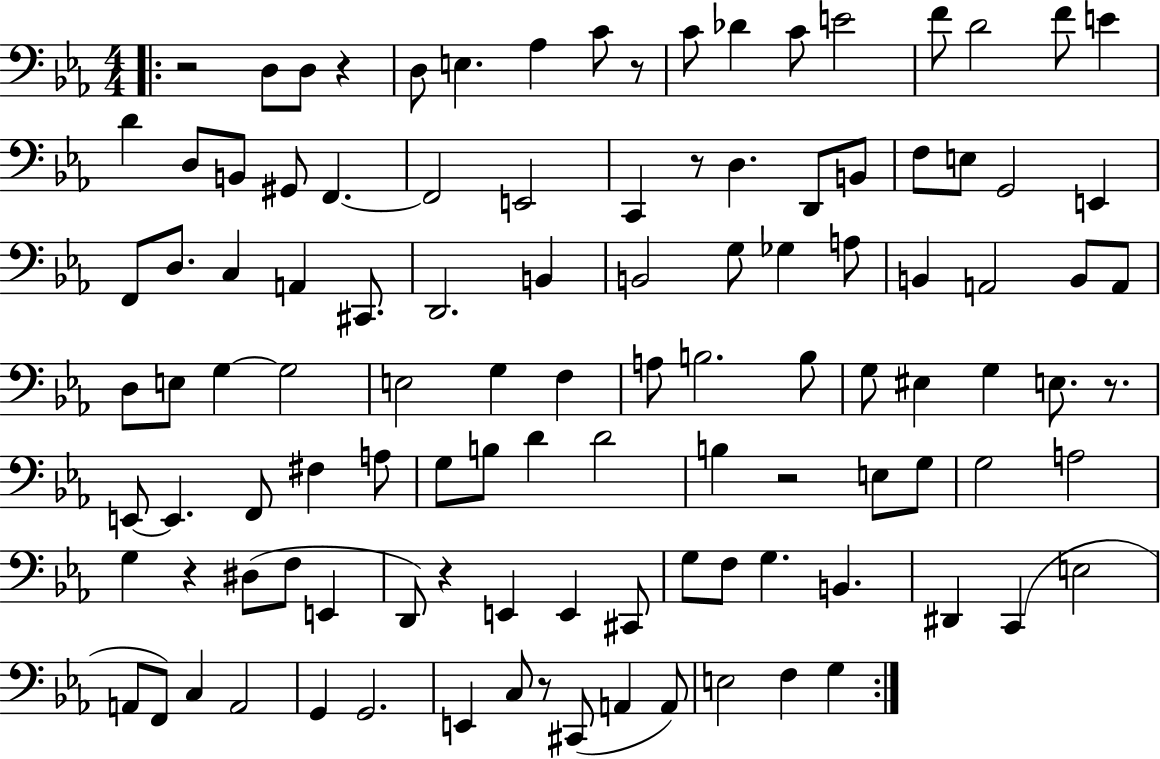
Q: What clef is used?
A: bass